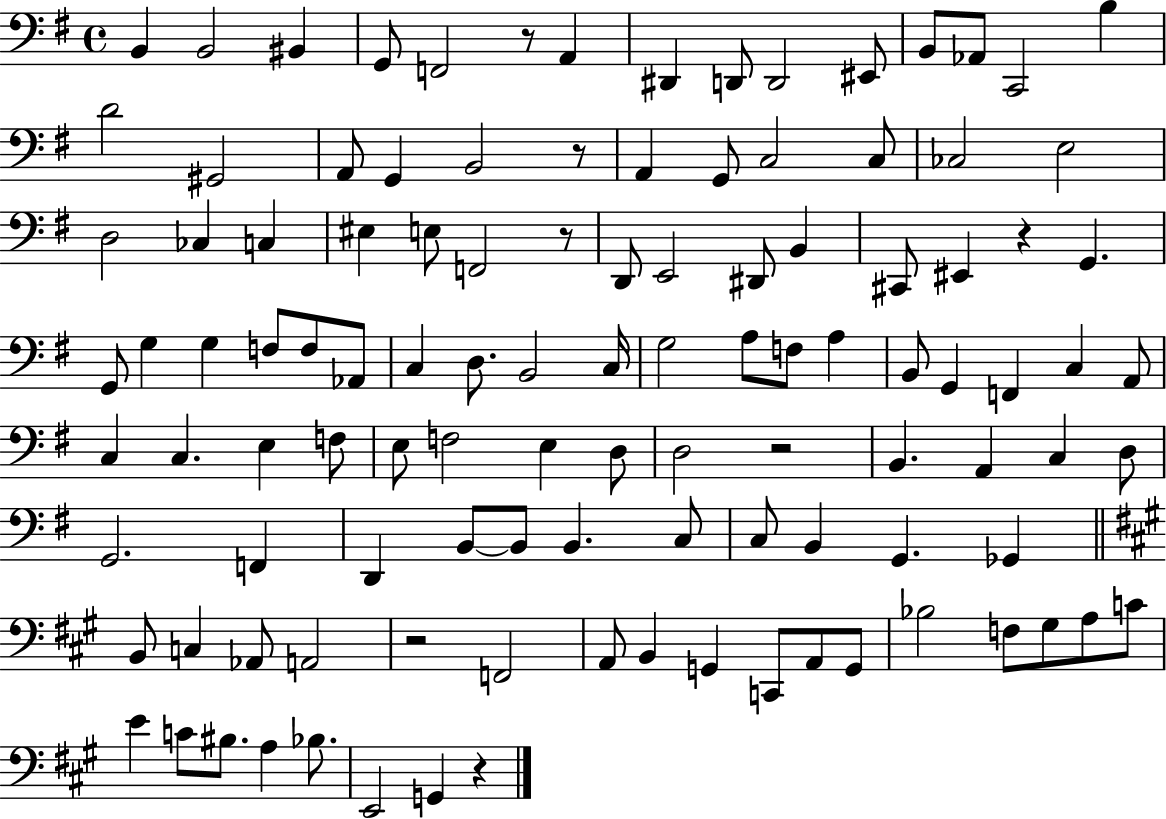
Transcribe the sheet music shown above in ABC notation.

X:1
T:
M:C
L:1/8
K:G clef=bass
B,,2 B,,4 ^B,,2 | G,, =F,,4 z A,,2 | ^D,,2 =D,, =D,,4 ^E,, | B,, _A,, C,,4 B,2 |
D4 ^G,,4 | A,, G,,2 B,,4 z | A,,2 G,, C,4 C, | _C,4 E,4 |
D,4 _C,2 =C,2 | ^E,2 =E, =F,,4 z | D,, E,,4 ^D,, B,,2 | ^C,, ^E,,2 z2 G,,3 |
G,, G,2 G,2 =F, =F, _A,, | C,2 D,3/2 B,,4 C,/2 | G,4 A, =F, A,2 | B,, G,,2 =F,,2 C,2 A,, |
C,2 C,3 E,2 =F, | E, =F,4 E,2 D, | D,4 z4 | B,,3 A,,2 C,2 D, |
G,,6 =F,,2 | D,,2 B,,- B,, B,,3 C, | C, B,,2 G,,3 _G,,2 ||
K:A clef=bass
B,, =C,2 _A,, =A,,4 | z4 =F,,4 | A,, B,,2 =G,,2 =C,, A,, =G,, | _B,4 =F, G, A, =C |
E2 =C ^B,3/2 A,2 _B,3/2 | E,,4 =G,,2 z2 |]